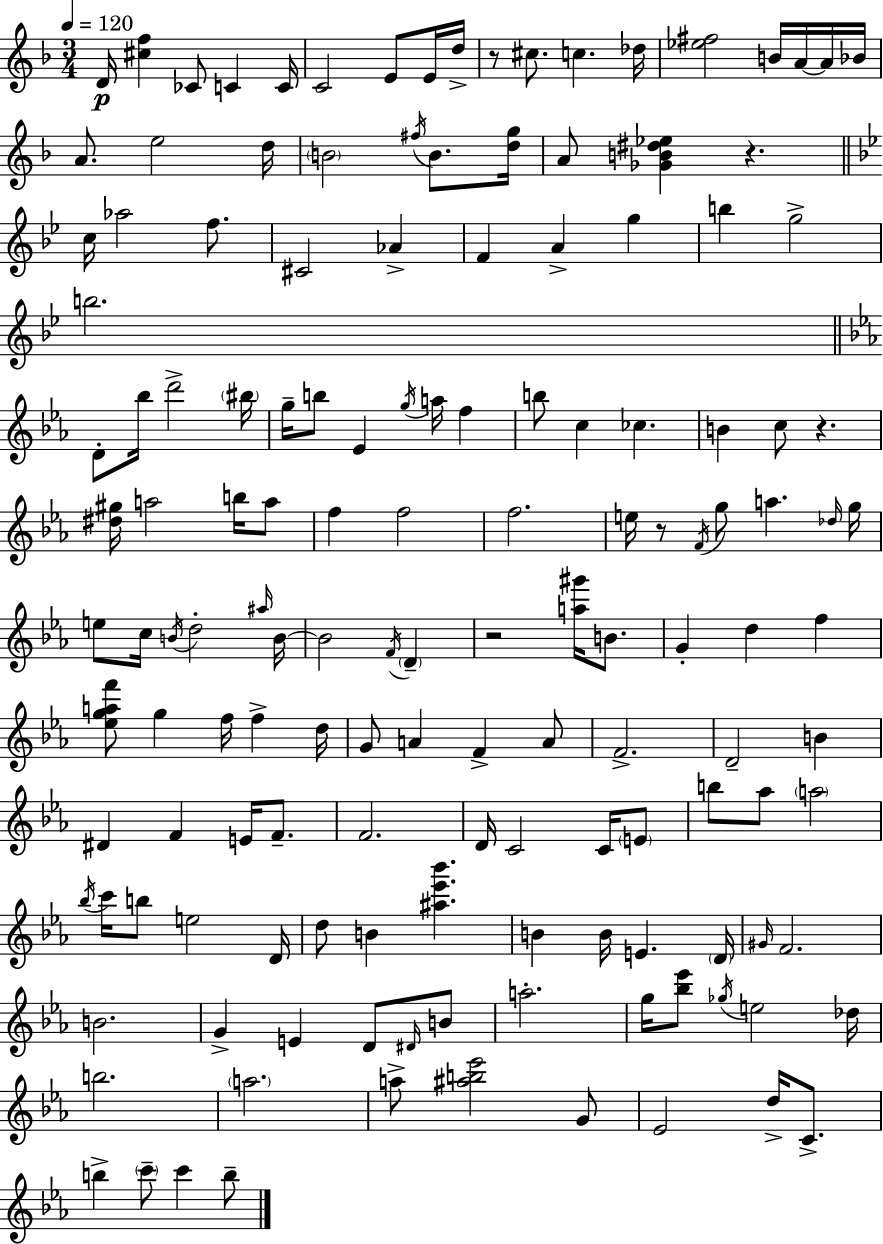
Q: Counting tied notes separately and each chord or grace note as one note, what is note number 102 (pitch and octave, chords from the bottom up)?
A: Ab5